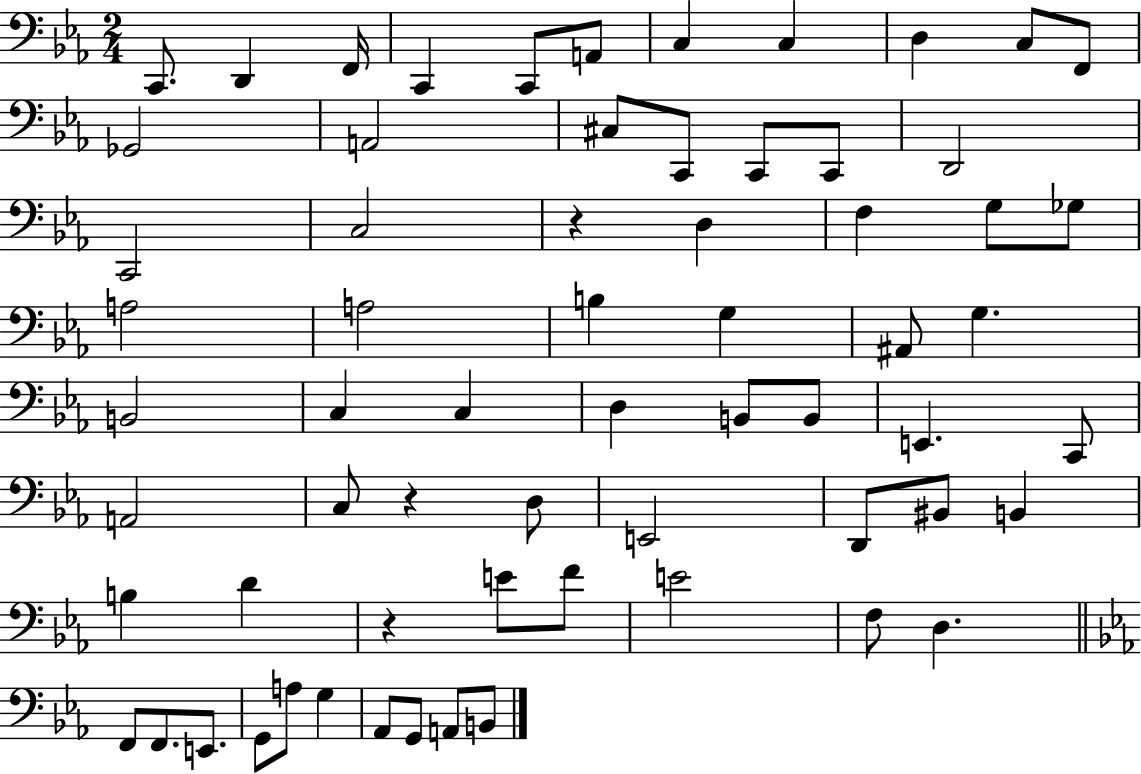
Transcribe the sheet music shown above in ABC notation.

X:1
T:
M:2/4
L:1/8
K:Eb clef=bass
C,,3/2 D,,2 F,,/2 | C,,2 C,, =A,, | C,2 C,2 | D,2 C, F,, |
_G,,4 | =A,,4 | ^C, =C,, =C,, =C,, | D,,4 |
C,,4 | C,4 | z2 D,2 | F,2 G, _G, |
=A,4 | =A,4 | =B,2 G,2 | ^A,, G,3 |
=B,,4 | C,2 C,2 | D,2 =B,, =B,, | =E,,3 C,, |
=A,,4 | C, z2 D, | =E,,4 | D,, ^B,, =B,,2 |
=B,2 D2 | z2 =E F | =E4 | F, D,3 ||
K:Cm clef=bass
F,, F,,3/2 =E,,3/2 | G,, =A, G,2 | A,, G,, =A,, =B,, |]